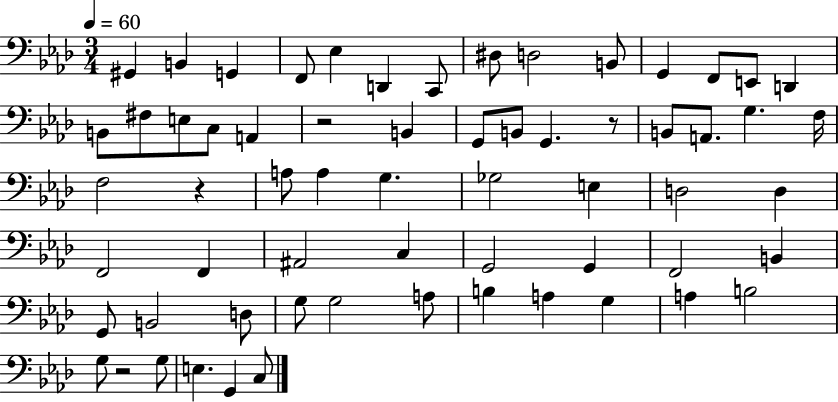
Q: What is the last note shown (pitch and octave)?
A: C3